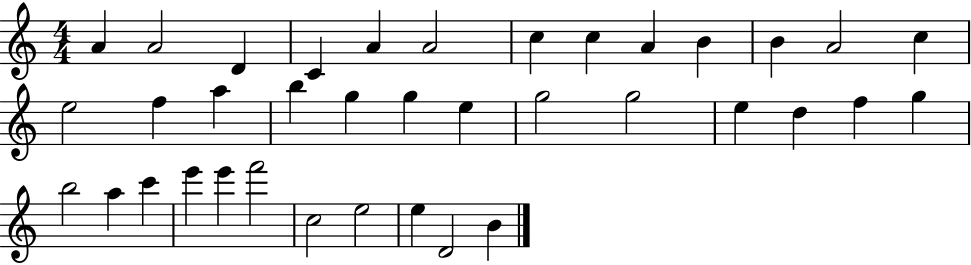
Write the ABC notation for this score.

X:1
T:
M:4/4
L:1/8
K:C
A2 A4 D2 | C2 A2 A4 | c2 c2 A2 B2 | B2 A4 c2 |
e4 f2 a2 | b2 g2 g2 e2 | g4 g4 | e2 d2 f2 g2 |
b4 a2 c'2 | e'2 e'2 f'4 | c4 e4 | e2 D4 B2 |]